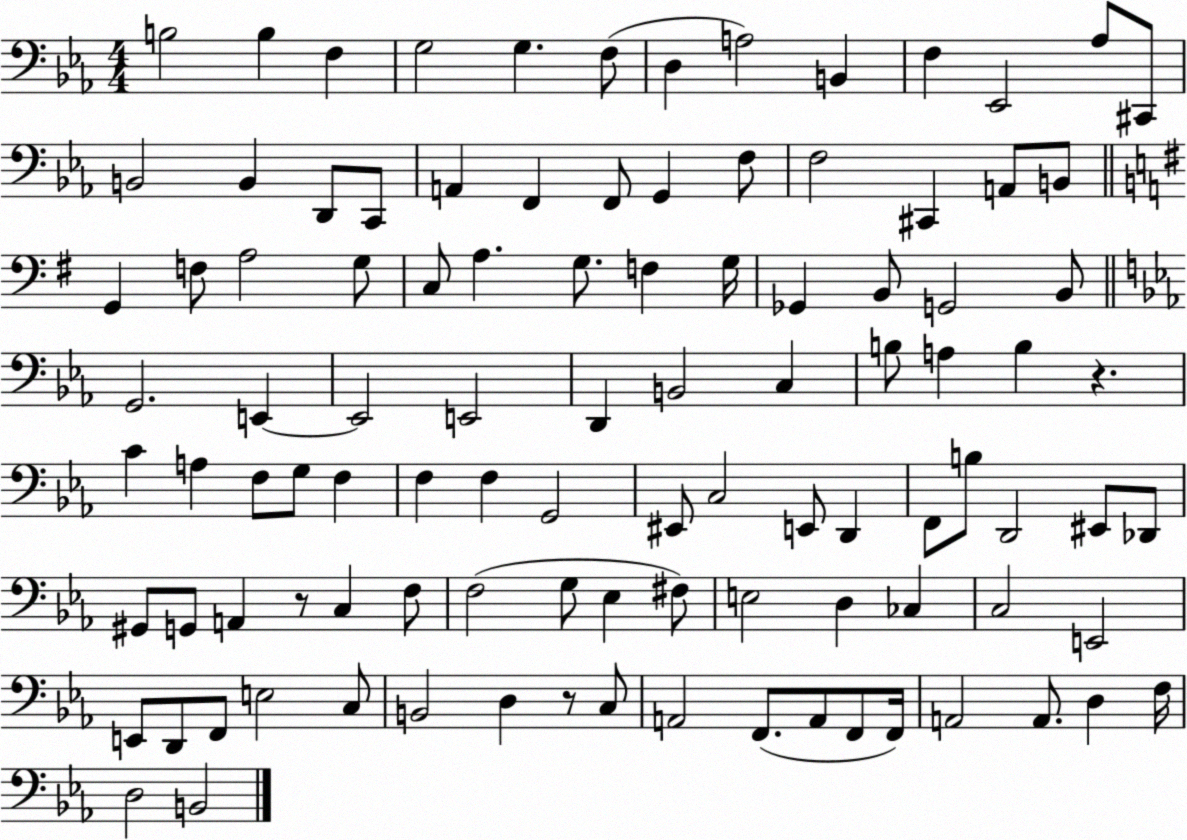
X:1
T:
M:4/4
L:1/8
K:Eb clef=bass
=B,4 =B,2 F,2 | G,4 G,3 (F, | D,2 =A,4) =B,,2 | F,2 E,,4 A, ^C,, |
=B,,4 =B,,2 D,, C,, | =A,,2 F,,2 F,, G,,2 F, | F,4 ^C,,2 =A,, =B,, ||
K:Em clef=bass
G,,2 =F, A,4 G, | C, A,3 G,3/2 =F,2 G,/2 | _G,,2 B,, =G,,4 B,, ||
K:Eb clef=bass
G,,6 =E,,2- | =E,,4 =E,,4 | D,,2 =B,,4 C,2 | =B, =A,2 =B,2 z3 |
C2 =A,2 F, G, F,2 | F,2 F,2 G,,4 | ^E,, C,4 =E,, D,,2 | F,, =B, D,,4 ^E,, _D,, |
^G,, =G,, =A,,2 z C,2 F, | (F,4 G, E,2 ^F,) | =E,4 D,2 _C,2 | C,4 =E,,4 |
=E,, D,, F,, =E,4 C, | =B,,4 D,2 z C, | =A,,4 (F,,3/2 =A,, F,, F,,/2) | =A,,4 =A,,3/2 D,2 F,/2 |
D,4 =B,,4 |]